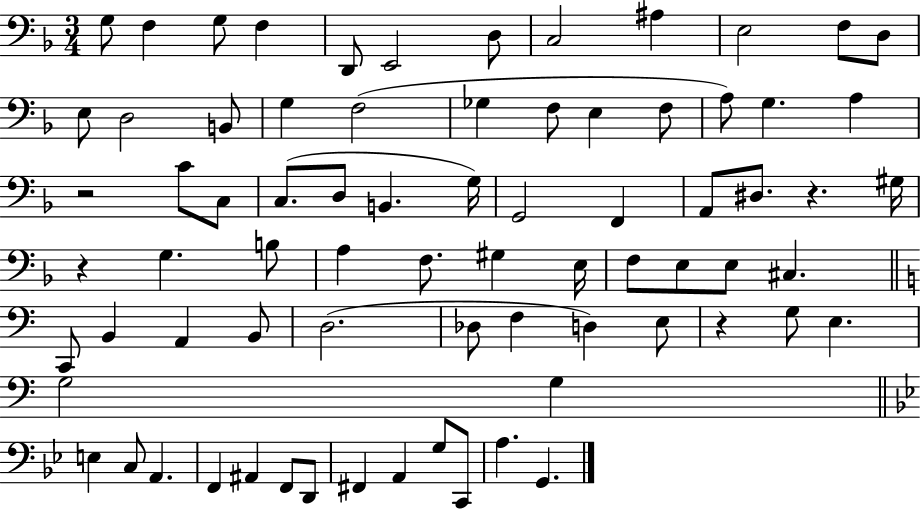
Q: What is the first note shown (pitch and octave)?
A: G3